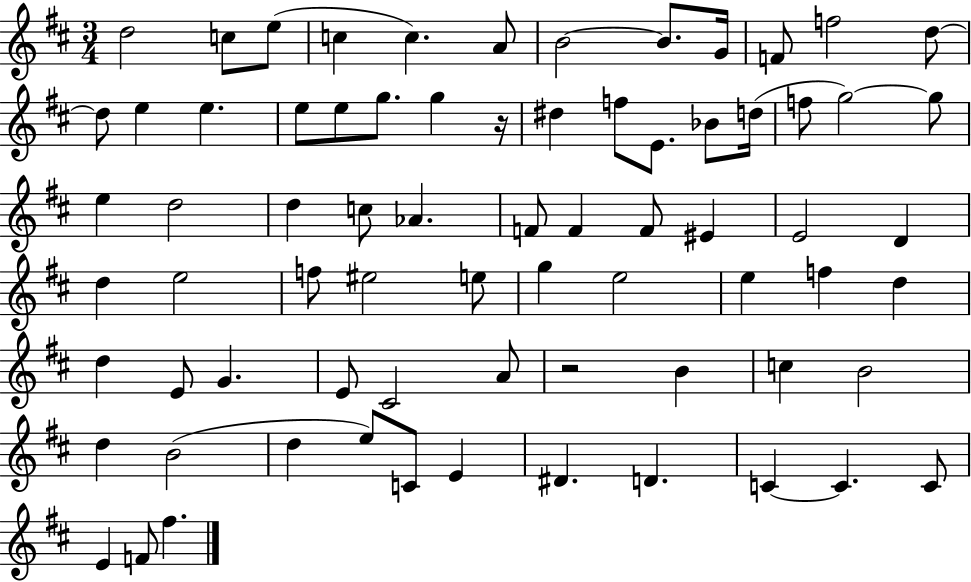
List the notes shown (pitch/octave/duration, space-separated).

D5/h C5/e E5/e C5/q C5/q. A4/e B4/h B4/e. G4/s F4/e F5/h D5/e D5/e E5/q E5/q. E5/e E5/e G5/e. G5/q R/s D#5/q F5/e E4/e. Bb4/e D5/s F5/e G5/h G5/e E5/q D5/h D5/q C5/e Ab4/q. F4/e F4/q F4/e E#4/q E4/h D4/q D5/q E5/h F5/e E#5/h E5/e G5/q E5/h E5/q F5/q D5/q D5/q E4/e G4/q. E4/e C#4/h A4/e R/h B4/q C5/q B4/h D5/q B4/h D5/q E5/e C4/e E4/q D#4/q. D4/q. C4/q C4/q. C4/e E4/q F4/e F#5/q.